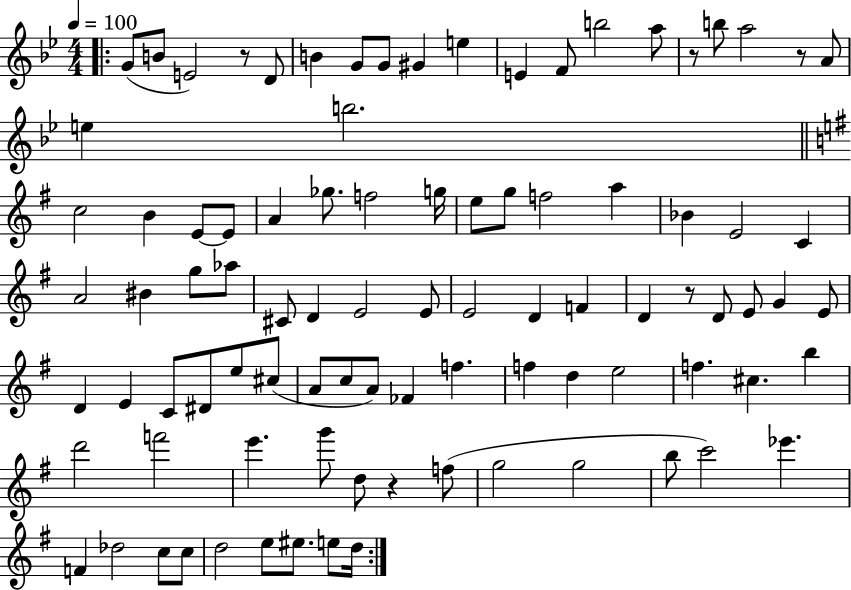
X:1
T:
M:4/4
L:1/8
Q:1/4=100
K:Bb
|: (G =B =E4) z D | =B2 G G ^G2 =e2 | =E2 F =b4 a | z =b a4 z A |
=e2 =b6 ||
K:G
c4 B2 E- E | A2 _g3/2 =f4 =g/2 | e g =f4 a2 | _B2 E4 C2 |
A4 ^B2 g _a | ^C D2 E4 E | E4 D2 =F2 | D2 z D E G2 E |
D2 E2 C ^D e (^c | A c A) _F2 =f3 | =f2 d2 e4 | =f3 ^c3 b2 |
d'4 =f'4 | e'3 g' d z2 (=f | g4 g4 | b c'4) _e'3 |
=F2 _d4 c c | d4 e ^e3/2 =e d/2 :|